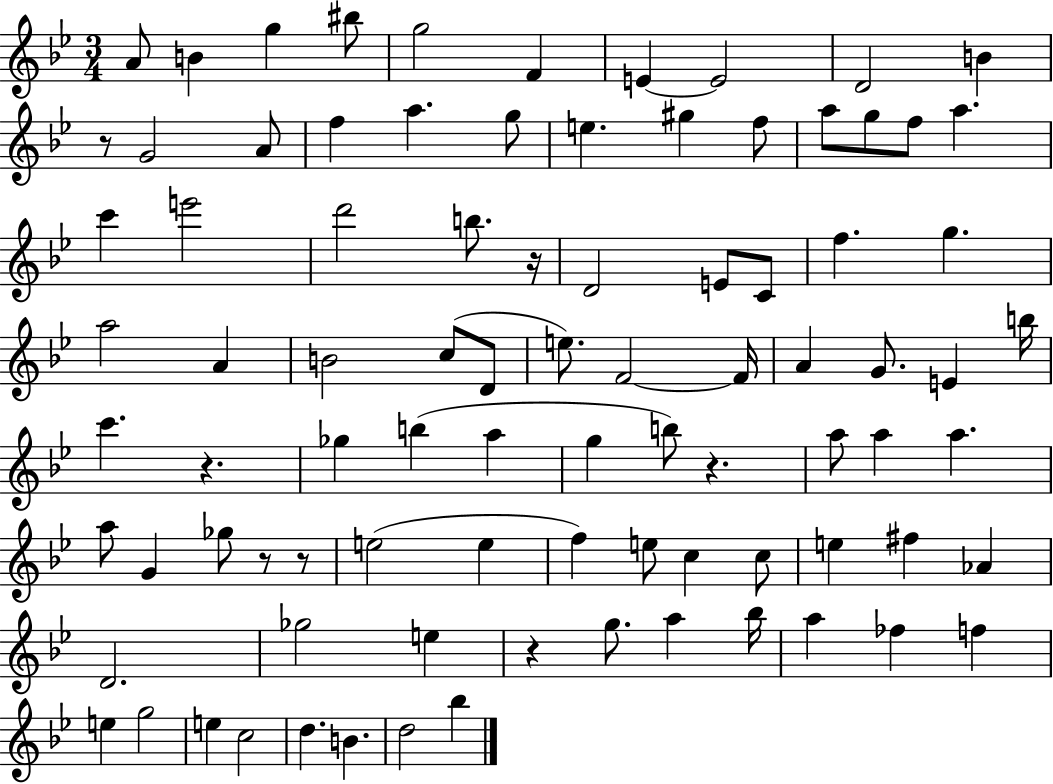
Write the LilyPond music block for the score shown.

{
  \clef treble
  \numericTimeSignature
  \time 3/4
  \key bes \major
  a'8 b'4 g''4 bis''8 | g''2 f'4 | e'4~ e'2 | d'2 b'4 | \break r8 g'2 a'8 | f''4 a''4. g''8 | e''4. gis''4 f''8 | a''8 g''8 f''8 a''4. | \break c'''4 e'''2 | d'''2 b''8. r16 | d'2 e'8 c'8 | f''4. g''4. | \break a''2 a'4 | b'2 c''8( d'8 | e''8.) f'2~ f'16 | a'4 g'8. e'4 b''16 | \break c'''4. r4. | ges''4 b''4( a''4 | g''4 b''8) r4. | a''8 a''4 a''4. | \break a''8 g'4 ges''8 r8 r8 | e''2( e''4 | f''4) e''8 c''4 c''8 | e''4 fis''4 aes'4 | \break d'2. | ges''2 e''4 | r4 g''8. a''4 bes''16 | a''4 fes''4 f''4 | \break e''4 g''2 | e''4 c''2 | d''4. b'4. | d''2 bes''4 | \break \bar "|."
}